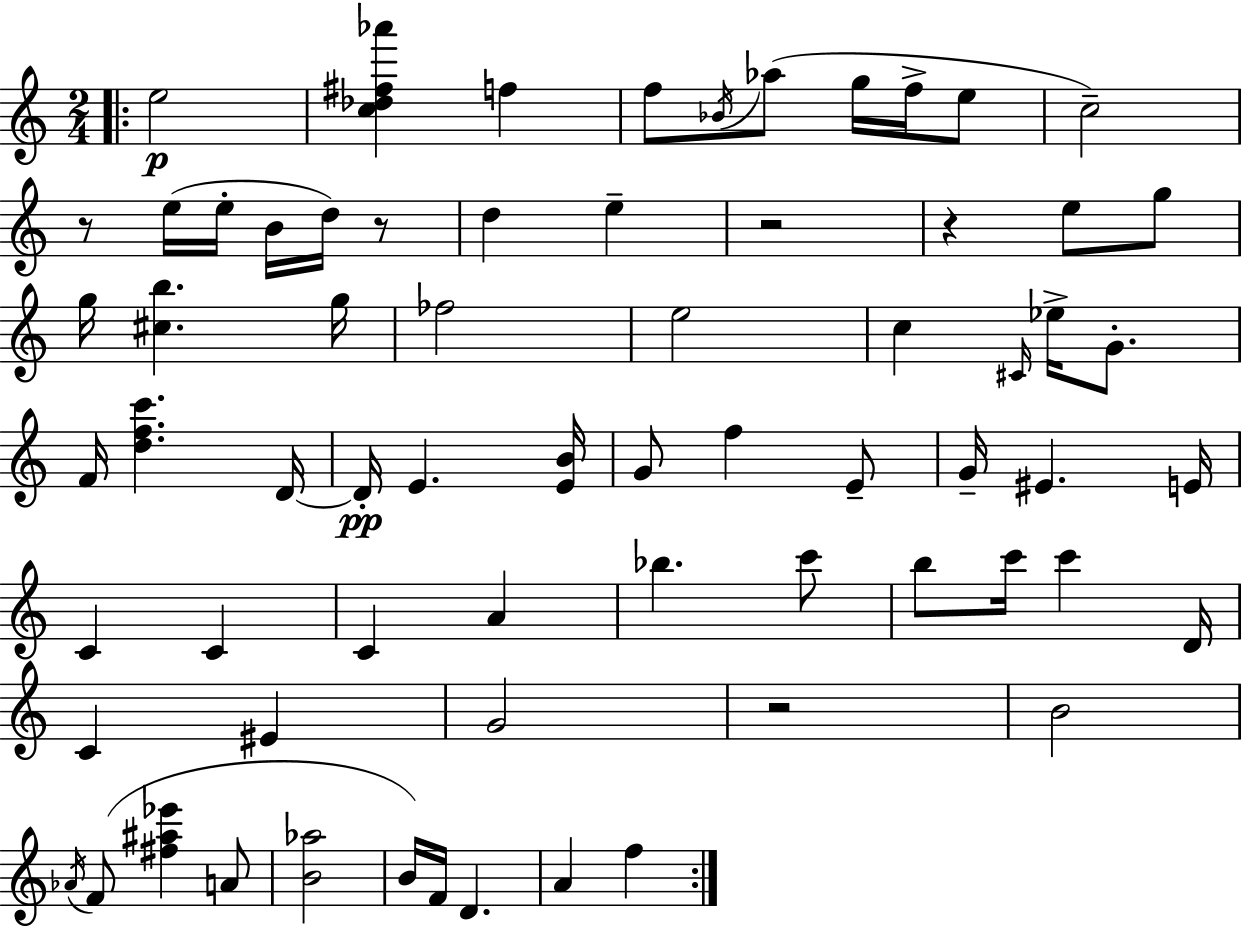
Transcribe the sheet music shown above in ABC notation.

X:1
T:
M:2/4
L:1/8
K:C
|: !p!e4 | [c_d^f_a']2 =f2 | f {/_B/2} (_a g/2 !accent!f/2 e | !tenuto!c4) |
z (e/2 .e/2 B/2 d/2) z | d2 !tenuto!e2 | z4 | z2 e g |
g/2 [^cb]3 g/2 | _f4 | e4 | c2 {^C/2} !accent!_e/2 .G3/2 |
F/2 [dfc']3 D/2- | !pp!.D/2 E3 [EB]/2 | G f2 !tenuto!E | !tenuto!G/2 ^E3 =E/2 |
C2 C2 | C2 A2 | _b3 c' | b c'/2 c'2 D/2 |
C2 ^E2 | G4 | z4 | B4 |
{/_A/2} (F [^f^a_e']2 =A | [B_a]4 | B/2) F/2 D3 | A2 f2 :|